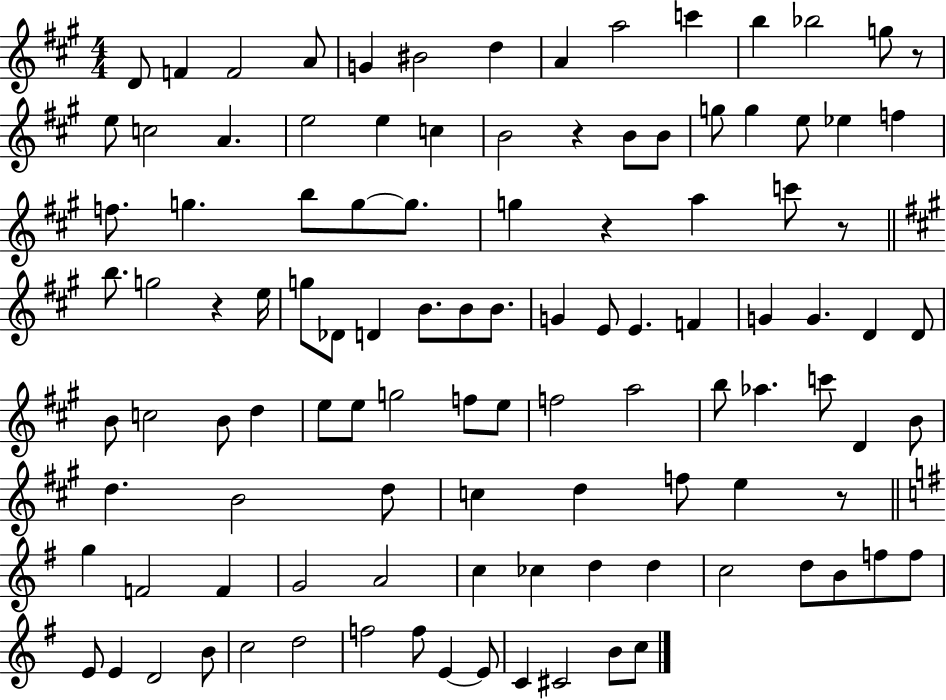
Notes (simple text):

D4/e F4/q F4/h A4/e G4/q B#4/h D5/q A4/q A5/h C6/q B5/q Bb5/h G5/e R/e E5/e C5/h A4/q. E5/h E5/q C5/q B4/h R/q B4/e B4/e G5/e G5/q E5/e Eb5/q F5/q F5/e. G5/q. B5/e G5/e G5/e. G5/q R/q A5/q C6/e R/e B5/e. G5/h R/q E5/s G5/e Db4/e D4/q B4/e. B4/e B4/e. G4/q E4/e E4/q. F4/q G4/q G4/q. D4/q D4/e B4/e C5/h B4/e D5/q E5/e E5/e G5/h F5/e E5/e F5/h A5/h B5/e Ab5/q. C6/e D4/q B4/e D5/q. B4/h D5/e C5/q D5/q F5/e E5/q R/e G5/q F4/h F4/q G4/h A4/h C5/q Cb5/q D5/q D5/q C5/h D5/e B4/e F5/e F5/e E4/e E4/q D4/h B4/e C5/h D5/h F5/h F5/e E4/q E4/e C4/q C#4/h B4/e C5/e